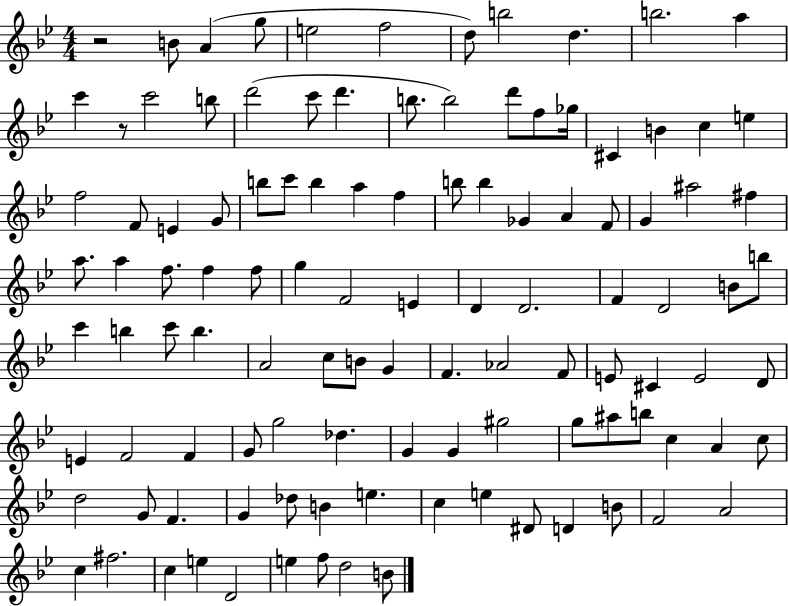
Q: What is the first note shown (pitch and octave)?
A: B4